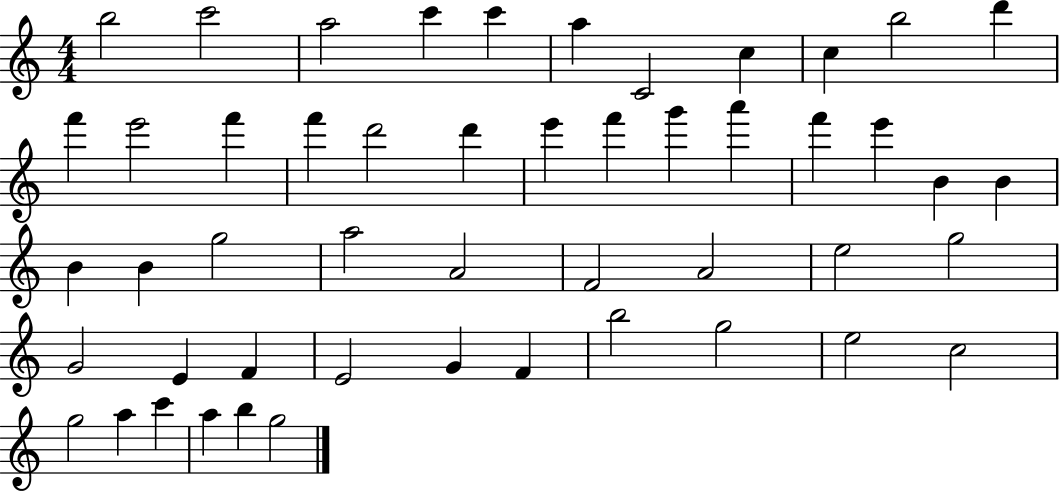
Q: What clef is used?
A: treble